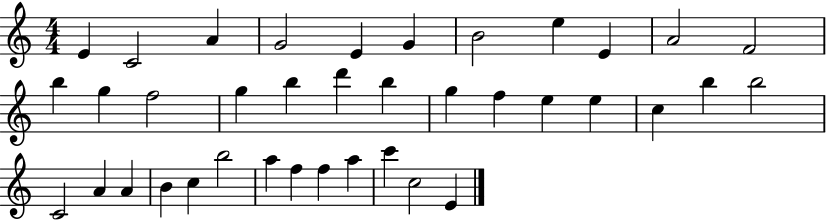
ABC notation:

X:1
T:
M:4/4
L:1/8
K:C
E2 C4 A2 | G4 E2 G2 | B4 e2 E2 | A4 F4 |
b2 g2 f4 | g2 b2 d'2 b2 | g2 f2 e2 e2 | c2 b2 b4 |
C4 A2 A2 | B2 c2 b4 | a2 f2 f2 a2 | c'2 c4 E2 |]